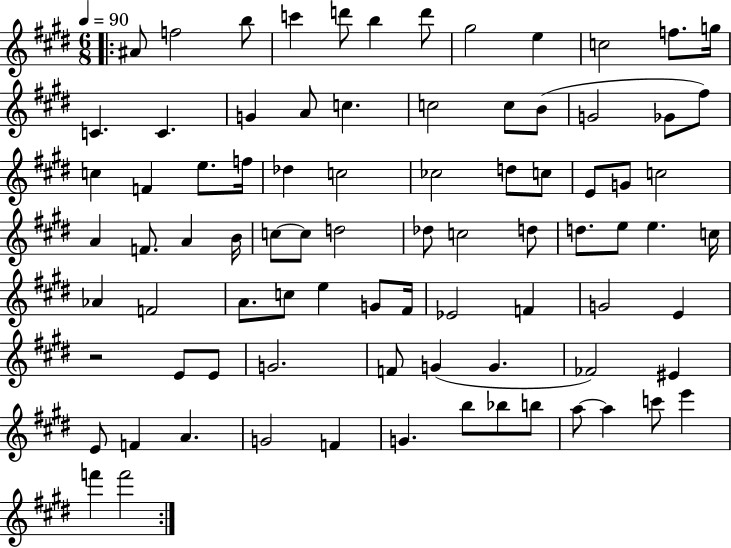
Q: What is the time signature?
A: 6/8